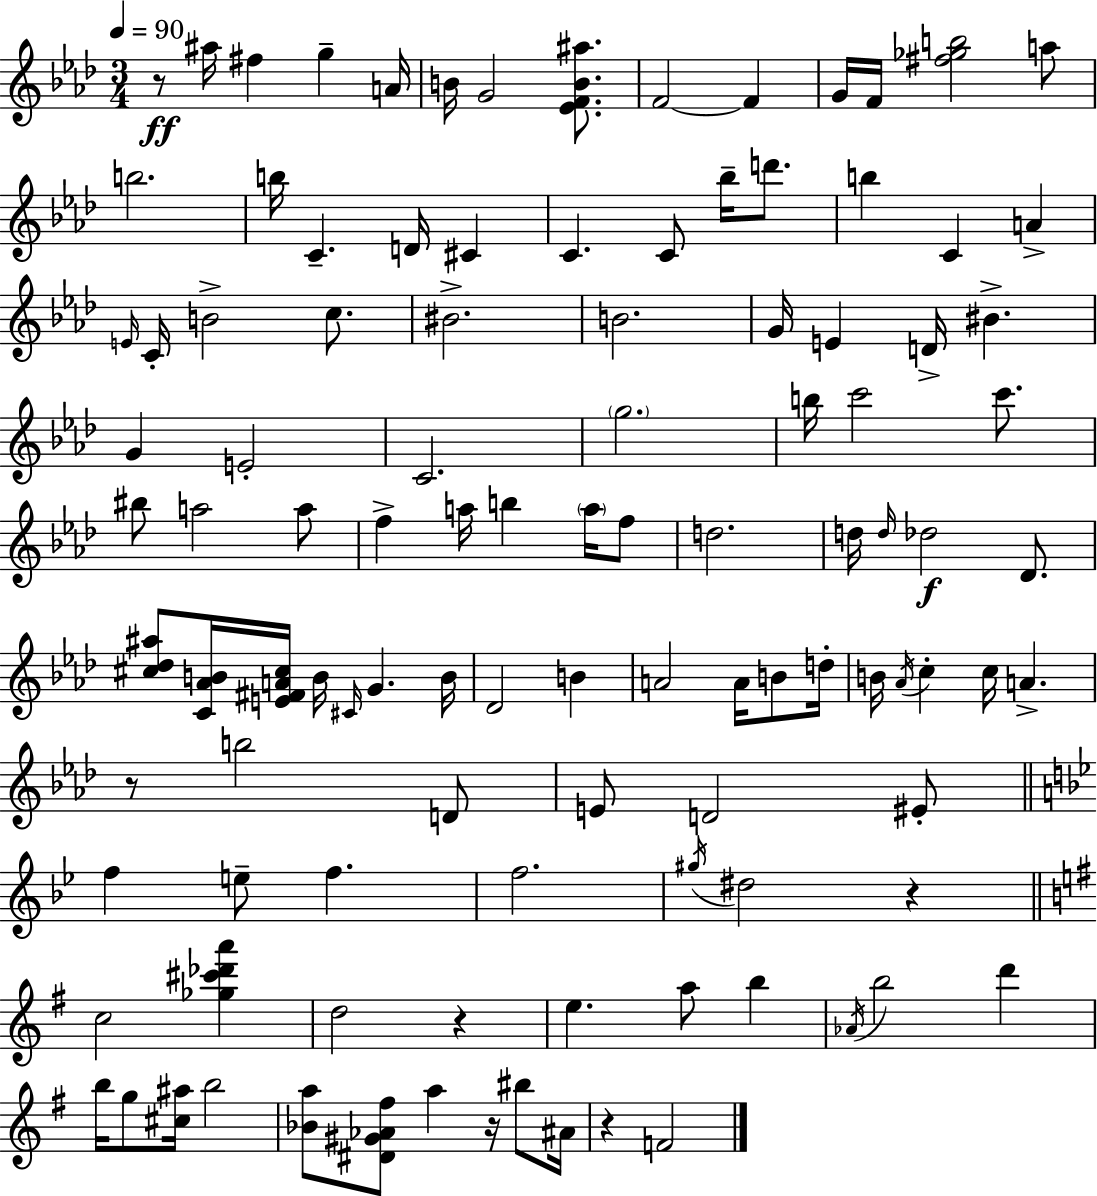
X:1
T:
M:3/4
L:1/8
Q:1/4=90
K:Ab
!ff!z ^a/2 ^f2 !tenuto!g2 =A/2 | =B/2 G4 [EF=B^a]3/2 | F4- F2 | G/2 F/2 [^f_g=b]4 =a |
=b6 | =b/2 !tenuto!C3 =D/2 ^C2 | C3 C !tenuto!b/2 =d'3/2 | =b2 C2 !accent!=A2 |
{=E/2} .C/2 !accent!=B4 c3/2 | !accent!^B6 | =B6 | G/2 =E2 !accent!=D/2 !accent!^B3 |
G2 .=E4 | C6 | g6 | =b/2 c'4 c'3/2 |
^b =a4 =a | !accent!f2 =a/2 =b2 =a/2 f | =d6 | =d/2 {=d/2} !f!_d4 _D3/2 |
[^cd^a] [=C_A=B]/2 [=E^F=A^c]/2 =B/2 {^C/2} G3 =B/2 | D4 =B2 | =A4 =A/2 =B .=d/2 | =B/2 {/A/2} .c2 c/2 !accent!=A3 |
z =b4 =D | =E =D4 .^E ||
K:Bb
f2 !tenuto!=e f3 | f6 | {/^g/2} ^d4 z2 ||
K:G
c4 [_g^c'_d'a']2 | d4 z2 | e3 a b2 | {/_A/2} b4 d'2 |
b/2 g [^c^a]/2 b4 | [_Ba] [^D^G_Af] =a2 z/2 ^b ^A/2 | z2 =F4 |]